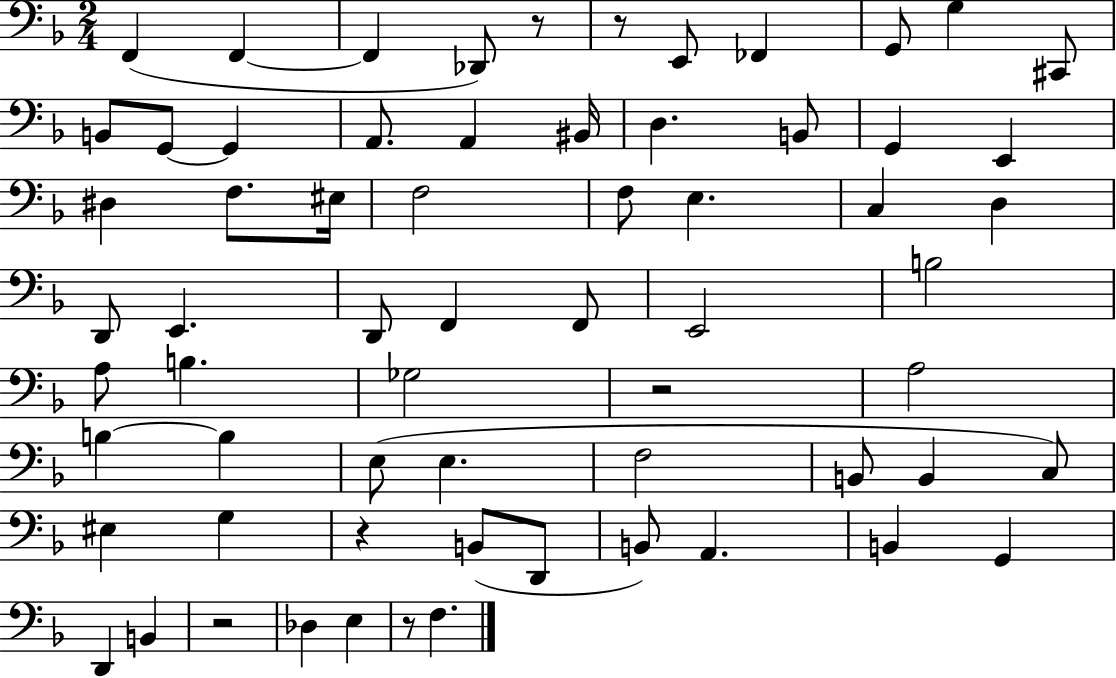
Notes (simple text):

F2/q F2/q F2/q Db2/e R/e R/e E2/e Fb2/q G2/e G3/q C#2/e B2/e G2/e G2/q A2/e. A2/q B#2/s D3/q. B2/e G2/q E2/q D#3/q F3/e. E#3/s F3/h F3/e E3/q. C3/q D3/q D2/e E2/q. D2/e F2/q F2/e E2/h B3/h A3/e B3/q. Gb3/h R/h A3/h B3/q B3/q E3/e E3/q. F3/h B2/e B2/q C3/e E#3/q G3/q R/q B2/e D2/e B2/e A2/q. B2/q G2/q D2/q B2/q R/h Db3/q E3/q R/e F3/q.